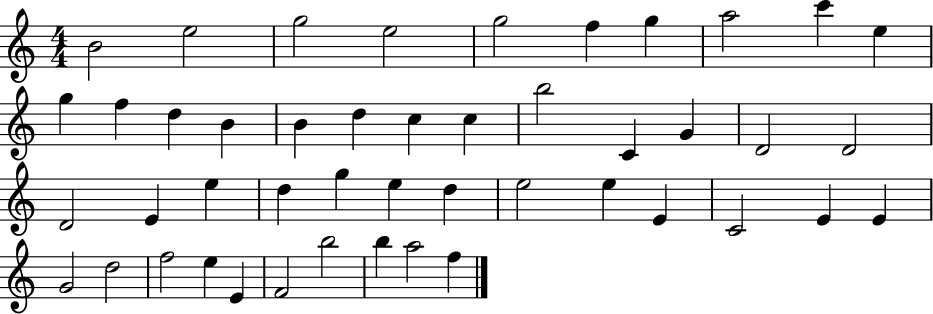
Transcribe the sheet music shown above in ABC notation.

X:1
T:
M:4/4
L:1/8
K:C
B4 e4 | g4 e4 | g4 f2 g2 | a4 c'2 e2 |
g2 f2 d2 B2 | B2 d2 c2 c2 | b4 C2 G2 | D4 D4 |
D4 E2 e2 | d2 g2 e2 d2 | e4 e2 E2 | C4 E2 E2 |
G4 d4 | f4 e2 E2 | F4 b4 | b2 a4 f2 |]